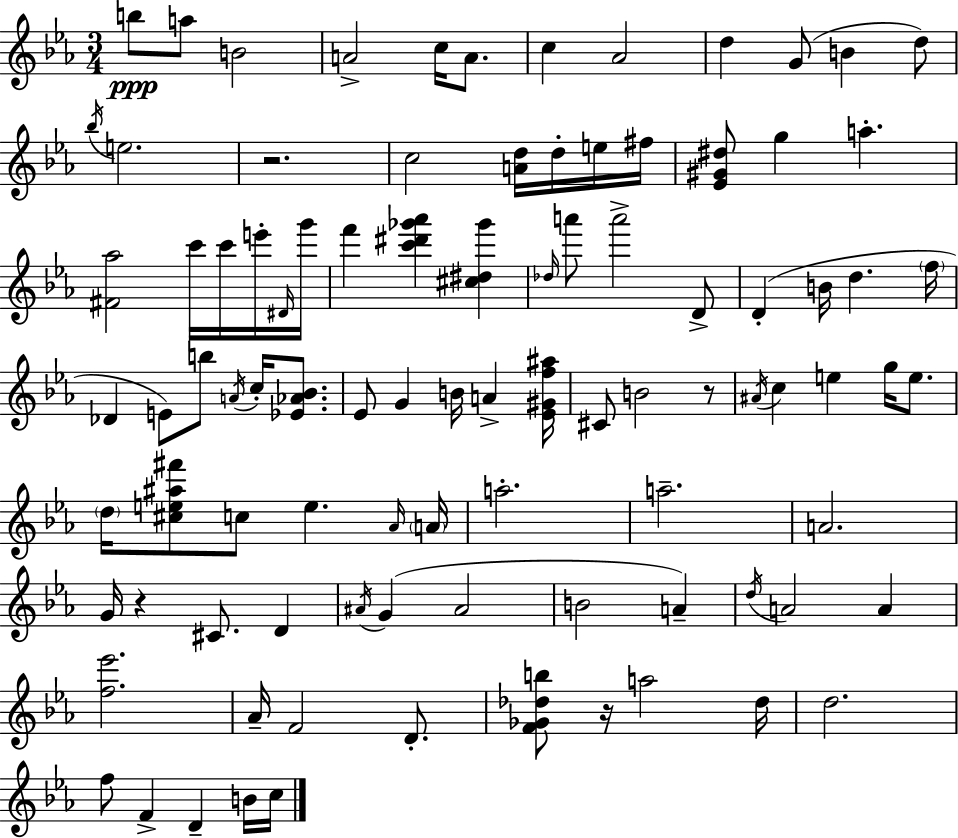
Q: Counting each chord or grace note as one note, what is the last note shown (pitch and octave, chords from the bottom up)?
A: C5